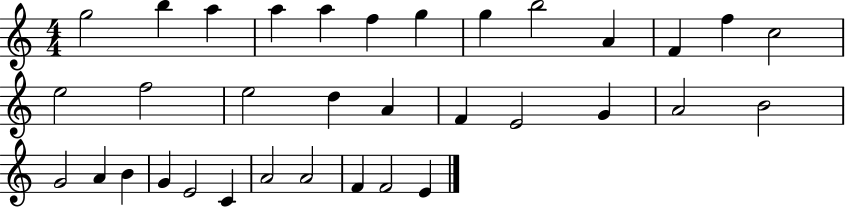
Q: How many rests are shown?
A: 0